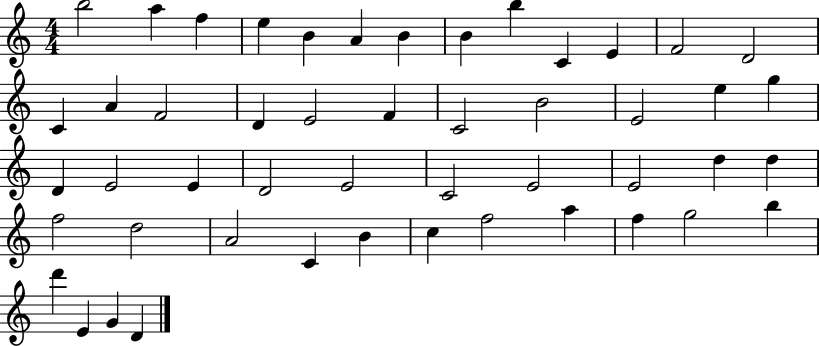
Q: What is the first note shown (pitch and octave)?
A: B5